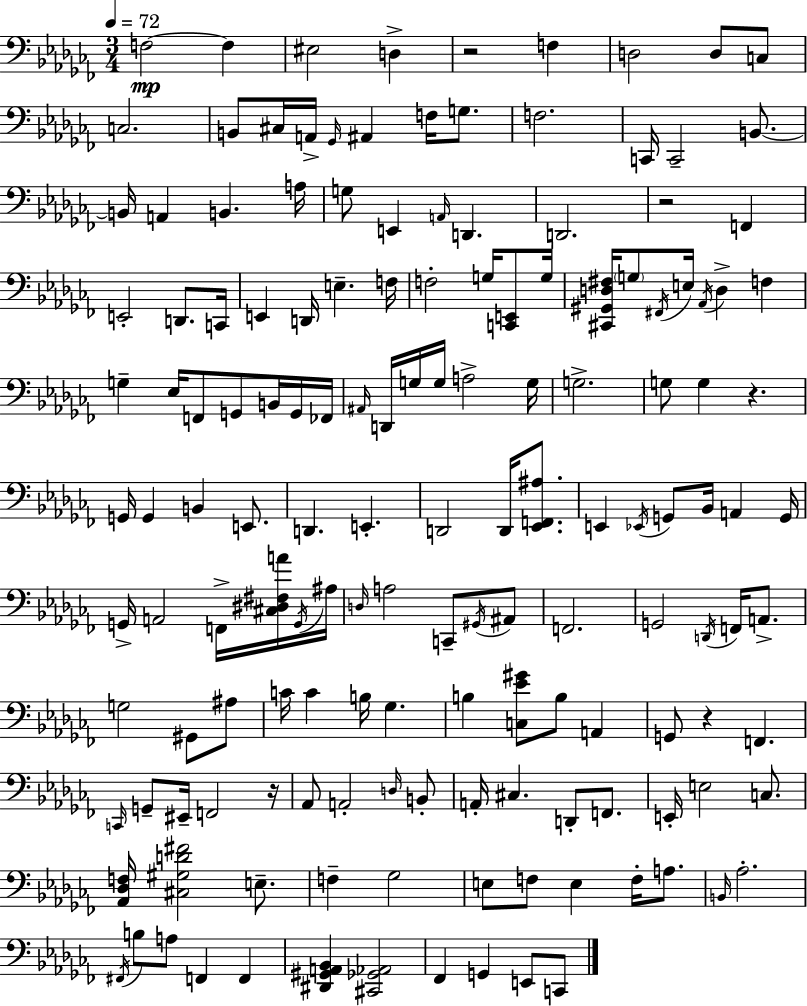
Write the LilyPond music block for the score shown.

{
  \clef bass
  \numericTimeSignature
  \time 3/4
  \key aes \minor
  \tempo 4 = 72
  f2~\mp f4 | eis2 d4-> | r2 f4 | d2 d8 c8 | \break c2. | b,8 cis16 a,16-> \grace { ges,16 } ais,4 f16 g8. | f2. | c,16 c,2-- b,8.~ | \break b,16 a,4 b,4. a16 | g8 e,4 \grace { a,16 } d,4. | d,2. | r2 f,4 | \break e,2-. d,8. c,16 | e,4 d,16 e4.-- f16 | f2-. g16 <c, e,>8 g16 | <cis, gis, d fis>16 \parenthesize g8 \acciaccatura { fis,16 } e16 \acciaccatura { aes,16 } d4-> f4 | \break g4-- ees16 f,8 g,8 b,16 g,16 fes,16 | \grace { ais,16 } d,16 g16 g16 a2-> g16 | g2.-> | g8 g4 r4. | \break g,16 g,4 b,4 e,8. | d,4. e,4.-. | d,2 d,16 <ees, f, ais>8. | e,4 \acciaccatura { ees,16 } g,8 bes,16 a,4 g,16 | \break g,16-> a,2 f,16-> <cis dis fis a'>16 \acciaccatura { g,16 } ais16 | \grace { d16 } a2 c,8-- \acciaccatura { gis,16 } ais,8 | f,2. | g,2 \acciaccatura { d,16 } f,16 a,8.-> | \break g2 gis,8 ais8 | c'16 c'4 b16 ges4. | b4 <c ees' gis'>8 b8 a,4 | g,8 r4 f,4. | \break \grace { c,16 } g,8-- eis,16-- f,2 r16 | aes,8 a,2-. \grace { d16 } b,8-. | a,16-. cis4. d,8-. f,8. | e,16-. e2 c8. | \break <aes, des f>16 <cis gis d' fis'>2 e8.-- | f4-- ges2 | e8 f8 e4 f16-. a8. | \grace { b,16 } aes2.-. | \break \acciaccatura { fis,16 } b8 a8 f,4 f,4 | <dis, gis, a, bes,>4 <cis, ges, aes,>2 | fes,4 g,4 e,8 c,8 | \bar "|."
}